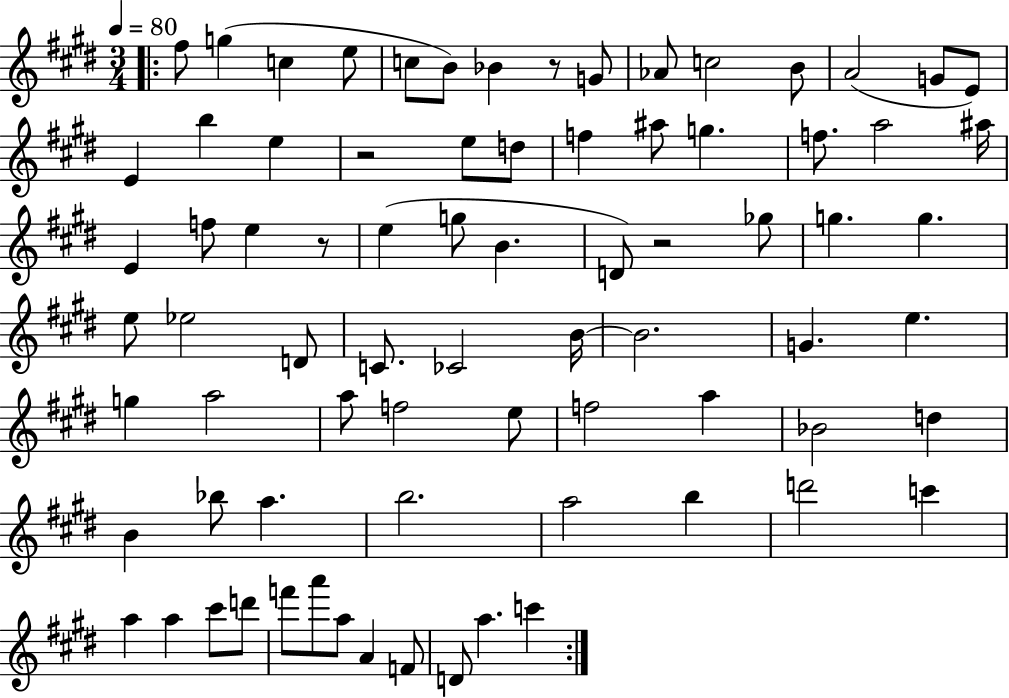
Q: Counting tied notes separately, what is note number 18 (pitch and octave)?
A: E5